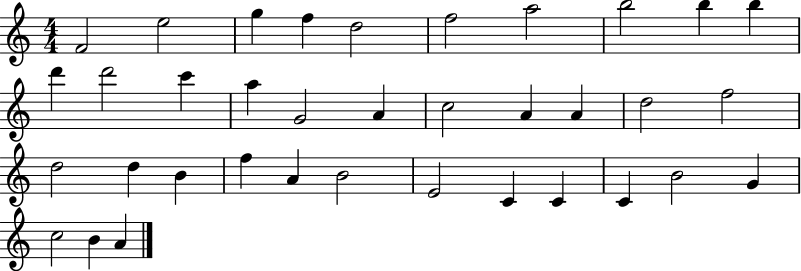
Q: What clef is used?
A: treble